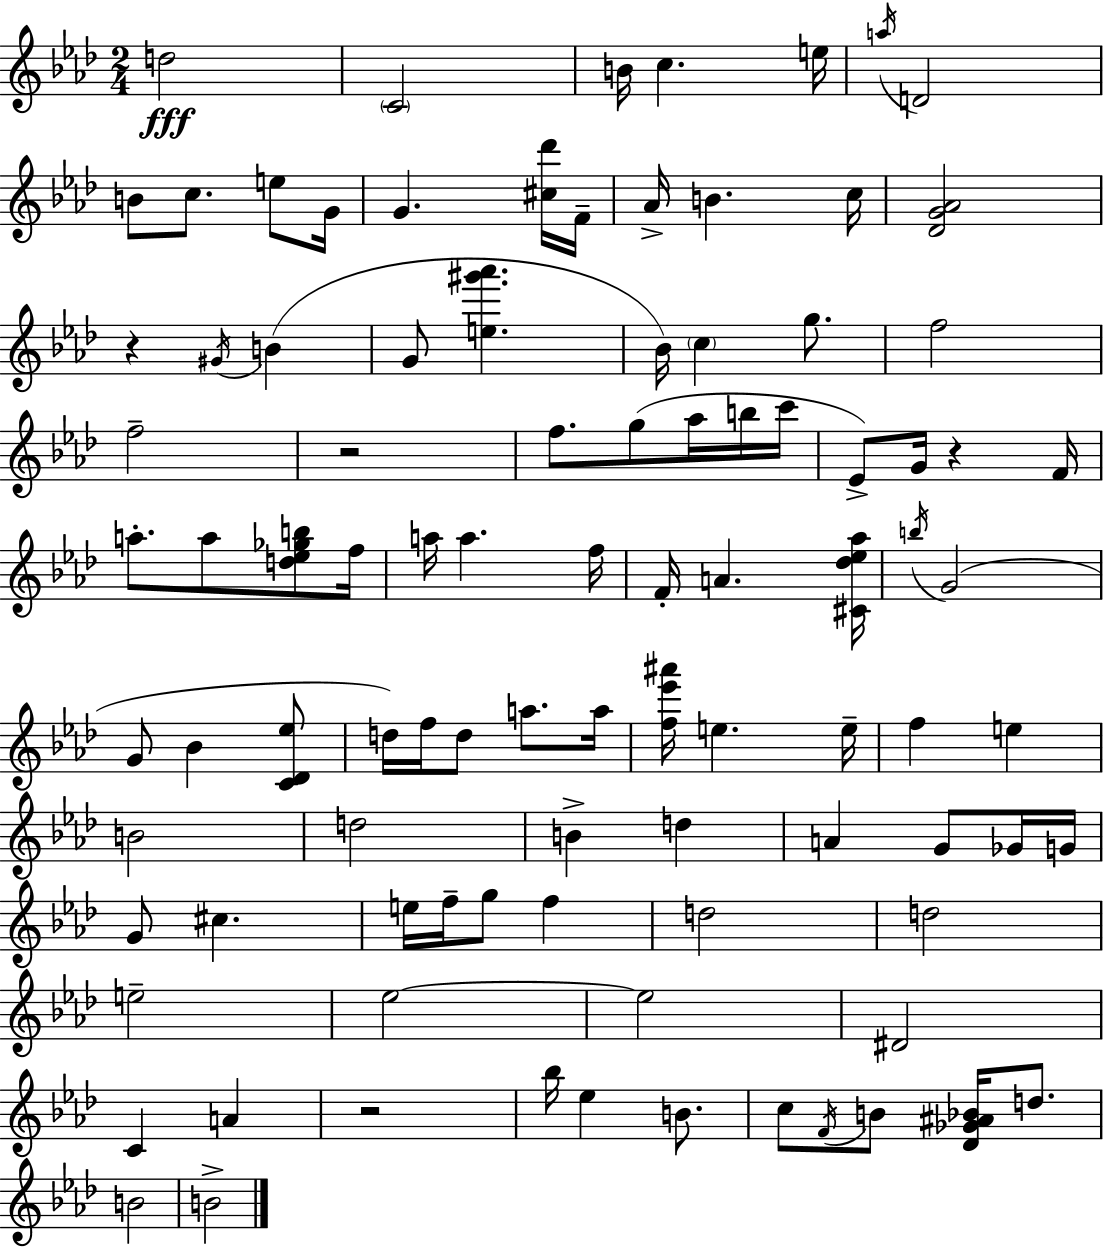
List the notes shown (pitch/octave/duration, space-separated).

D5/h C4/h B4/s C5/q. E5/s {A5/s} D4/h B4/e C5/e. E5/e G4/s G4/q. [C#5,Db6]/s F4/s Ab4/s B4/q. C5/s [Db4,G4,Ab4]/h R/q {G#4/s} B4/q G4/e [E5,G#6,Ab6]/q. Bb4/s C5/q G5/e. F5/h F5/h R/h F5/e. G5/e Ab5/s B5/s C6/s Eb4/e G4/s R/q F4/s A5/e. A5/e [D5,Eb5,Gb5,B5]/e F5/s A5/s A5/q. F5/s F4/s A4/q. [C#4,Db5,Eb5,Ab5]/s {B5/s} G4/h G4/e Bb4/q [C4,Db4,Eb5]/e D5/s F5/s D5/e A5/e. A5/s [F5,Eb6,A#6]/s E5/q. E5/s F5/q E5/q B4/h D5/h B4/q D5/q A4/q G4/e Gb4/s G4/s G4/e C#5/q. E5/s F5/s G5/e F5/q D5/h D5/h E5/h Eb5/h Eb5/h D#4/h C4/q A4/q R/h Bb5/s Eb5/q B4/e. C5/e {F4/s} B4/e [Db4,Gb4,A#4,Bb4]/s D5/e. B4/h B4/h